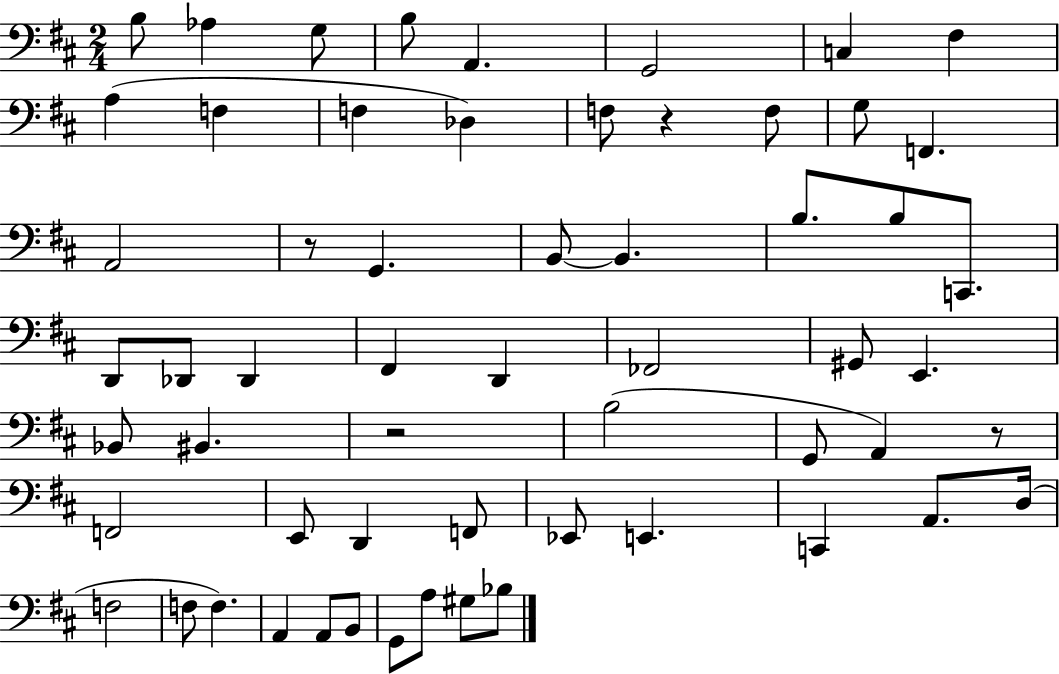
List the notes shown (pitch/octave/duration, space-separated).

B3/e Ab3/q G3/e B3/e A2/q. G2/h C3/q F#3/q A3/q F3/q F3/q Db3/q F3/e R/q F3/e G3/e F2/q. A2/h R/e G2/q. B2/e B2/q. B3/e. B3/e C2/e. D2/e Db2/e Db2/q F#2/q D2/q Fb2/h G#2/e E2/q. Bb2/e B#2/q. R/h B3/h G2/e A2/q R/e F2/h E2/e D2/q F2/e Eb2/e E2/q. C2/q A2/e. D3/s F3/h F3/e F3/q. A2/q A2/e B2/e G2/e A3/e G#3/e Bb3/e